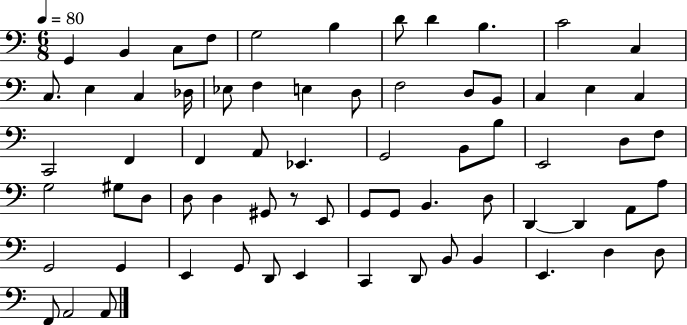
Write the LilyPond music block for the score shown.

{
  \clef bass
  \numericTimeSignature
  \time 6/8
  \key c \major
  \tempo 4 = 80
  g,4 b,4 c8 f8 | g2 b4 | d'8 d'4 b4. | c'2 c4 | \break c8. e4 c4 des16 | ees8 f4 e4 d8 | f2 d8 b,8 | c4 e4 c4 | \break c,2 f,4 | f,4 a,8 ees,4. | g,2 b,8 b8 | e,2 d8 f8 | \break g2 gis8 d8 | d8 d4 gis,8 r8 e,8 | g,8 g,8 b,4. d8 | d,4~ d,4 a,8 a8 | \break g,2 g,4 | e,4 g,8 d,8 e,4 | c,4 d,8 b,8 b,4 | e,4. d4 d8 | \break f,8 a,2 a,8 | \bar "|."
}